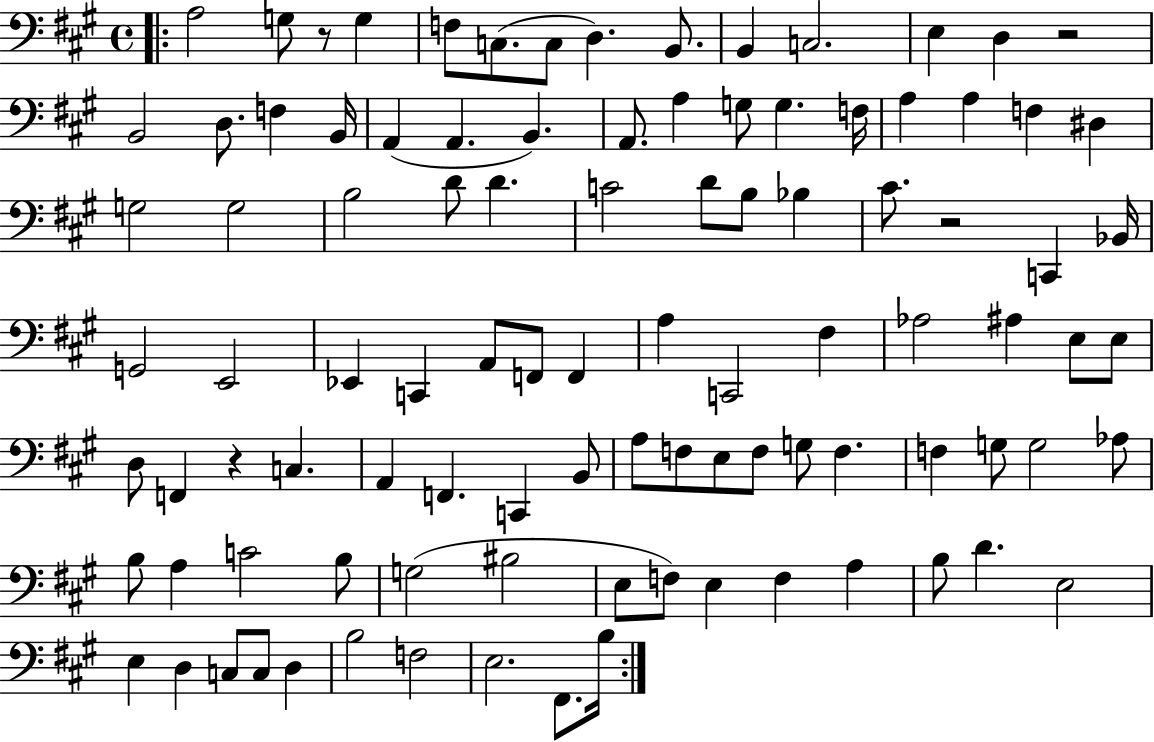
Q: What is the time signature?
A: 4/4